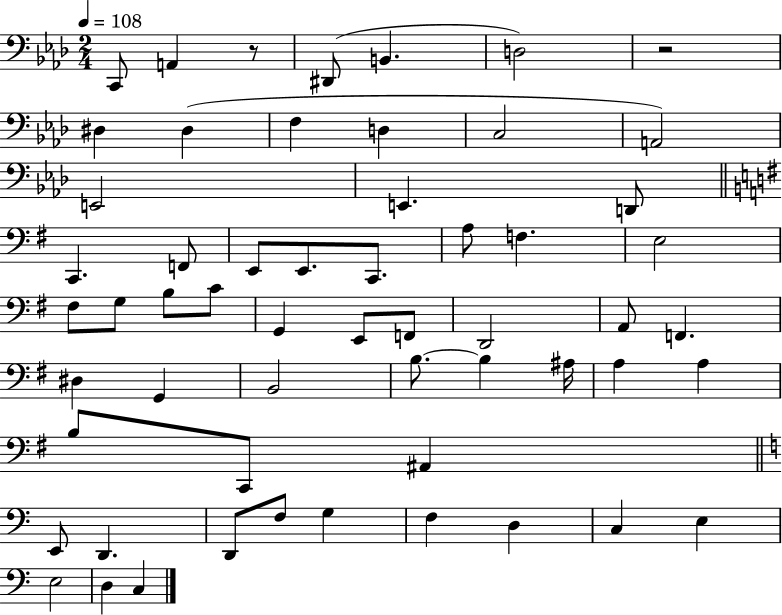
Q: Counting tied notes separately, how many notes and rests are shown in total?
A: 57